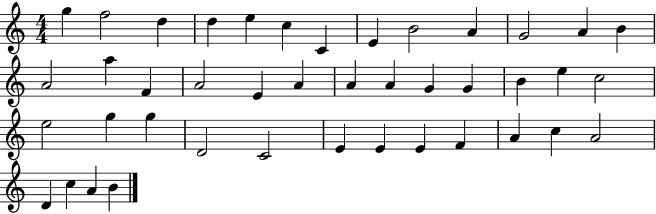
{
  \clef treble
  \numericTimeSignature
  \time 4/4
  \key c \major
  g''4 f''2 d''4 | d''4 e''4 c''4 c'4 | e'4 b'2 a'4 | g'2 a'4 b'4 | \break a'2 a''4 f'4 | a'2 e'4 a'4 | a'4 a'4 g'4 g'4 | b'4 e''4 c''2 | \break e''2 g''4 g''4 | d'2 c'2 | e'4 e'4 e'4 f'4 | a'4 c''4 a'2 | \break d'4 c''4 a'4 b'4 | \bar "|."
}